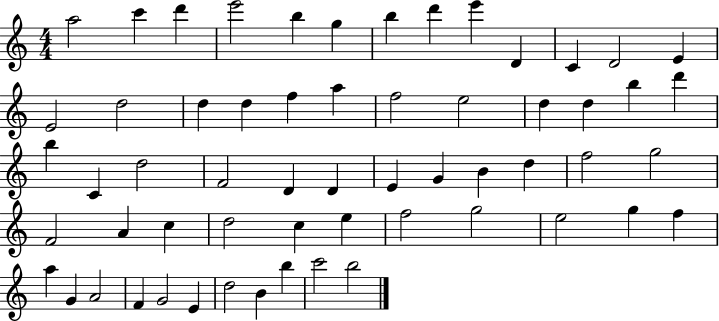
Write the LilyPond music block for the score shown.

{
  \clef treble
  \numericTimeSignature
  \time 4/4
  \key c \major
  a''2 c'''4 d'''4 | e'''2 b''4 g''4 | b''4 d'''4 e'''4 d'4 | c'4 d'2 e'4 | \break e'2 d''2 | d''4 d''4 f''4 a''4 | f''2 e''2 | d''4 d''4 b''4 d'''4 | \break b''4 c'4 d''2 | f'2 d'4 d'4 | e'4 g'4 b'4 d''4 | f''2 g''2 | \break f'2 a'4 c''4 | d''2 c''4 e''4 | f''2 g''2 | e''2 g''4 f''4 | \break a''4 g'4 a'2 | f'4 g'2 e'4 | d''2 b'4 b''4 | c'''2 b''2 | \break \bar "|."
}